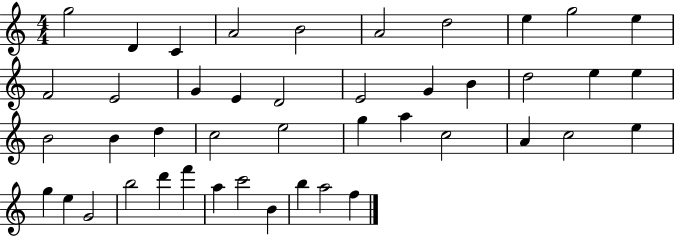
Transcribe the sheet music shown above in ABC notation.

X:1
T:
M:4/4
L:1/8
K:C
g4 D2 C2 | A4 B4 | A4 d4 | e2 g4 e2 |
F4 E4 | G2 E2 D4 | E4 G2 B2 | d4 e2 e2 |
B4 B2 d2 | c4 e4 | g2 a2 c4 | A2 c4 e2 |
g2 e2 G4 | b4 d'2 f'2 | a2 c'4 B2 | b2 a4 f2 |]